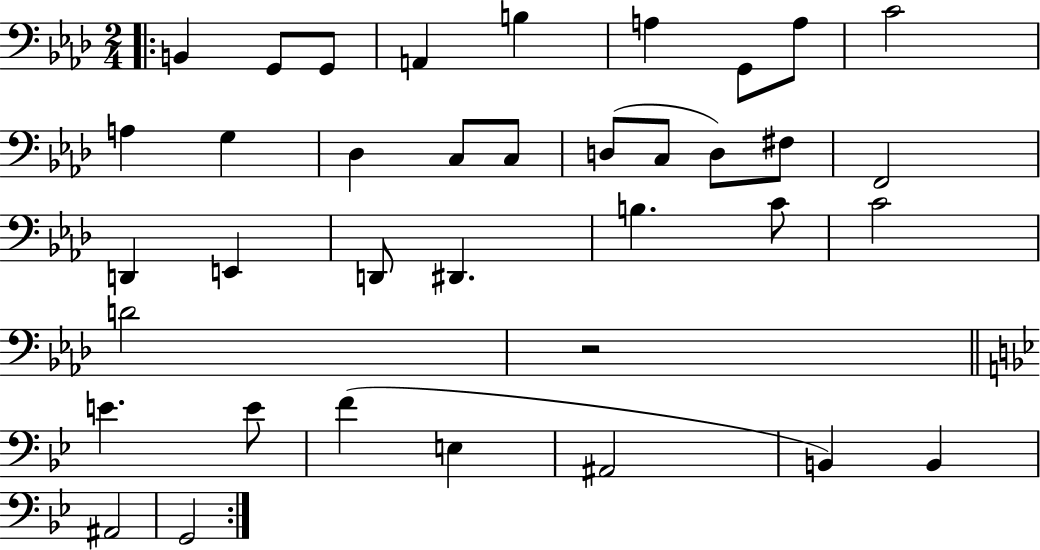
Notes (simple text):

B2/q G2/e G2/e A2/q B3/q A3/q G2/e A3/e C4/h A3/q G3/q Db3/q C3/e C3/e D3/e C3/e D3/e F#3/e F2/h D2/q E2/q D2/e D#2/q. B3/q. C4/e C4/h D4/h R/h E4/q. E4/e F4/q E3/q A#2/h B2/q B2/q A#2/h G2/h